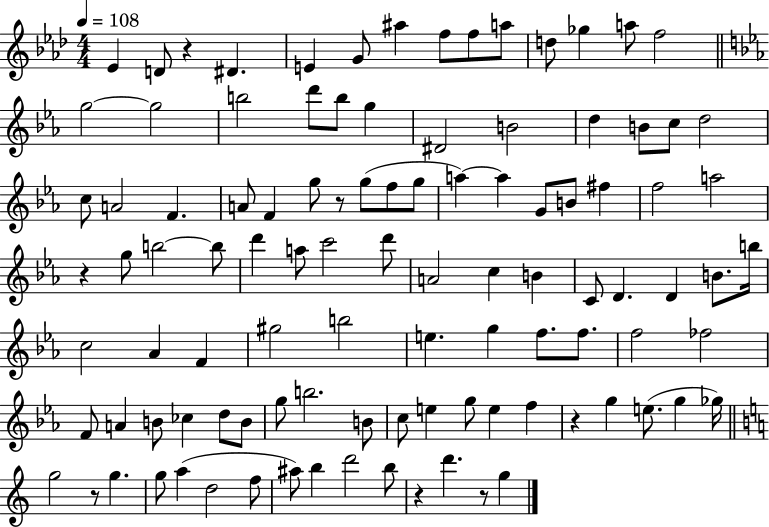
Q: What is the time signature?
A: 4/4